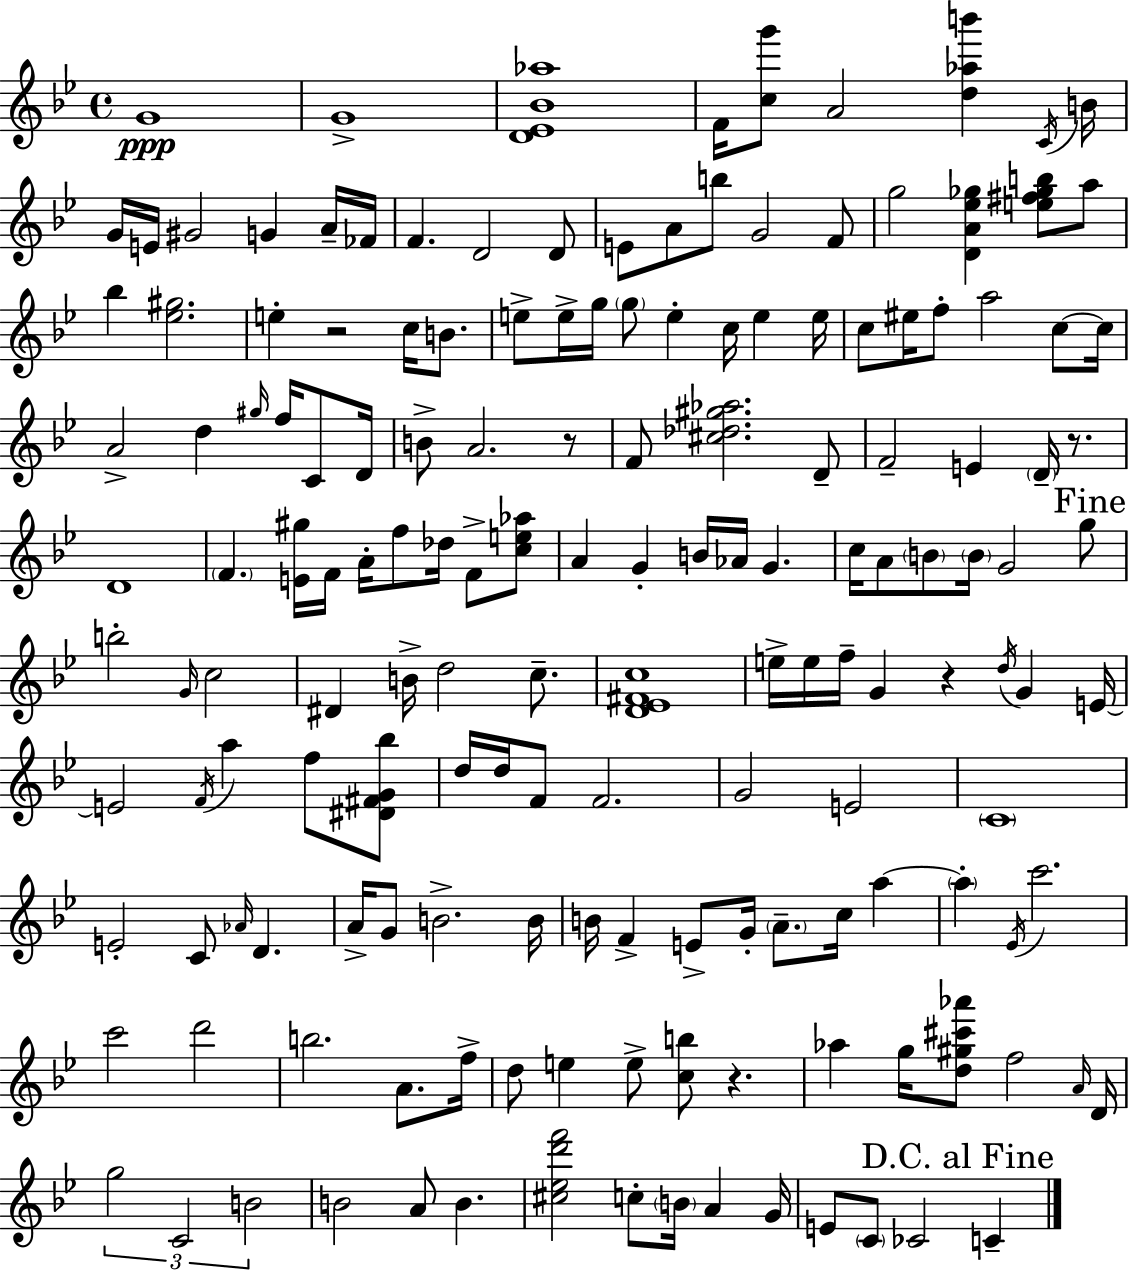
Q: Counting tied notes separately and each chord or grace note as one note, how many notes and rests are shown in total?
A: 160